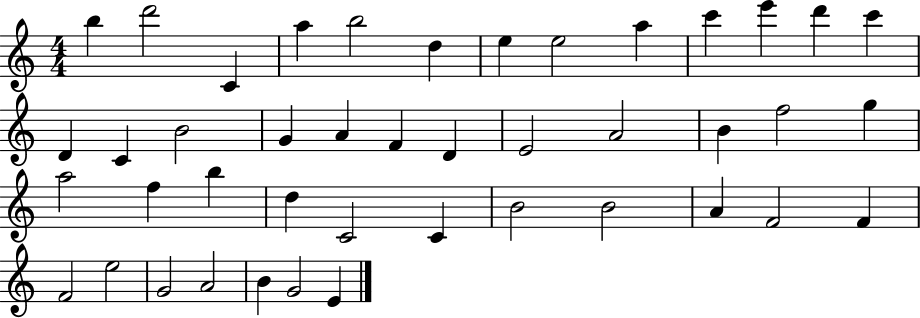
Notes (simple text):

B5/q D6/h C4/q A5/q B5/h D5/q E5/q E5/h A5/q C6/q E6/q D6/q C6/q D4/q C4/q B4/h G4/q A4/q F4/q D4/q E4/h A4/h B4/q F5/h G5/q A5/h F5/q B5/q D5/q C4/h C4/q B4/h B4/h A4/q F4/h F4/q F4/h E5/h G4/h A4/h B4/q G4/h E4/q